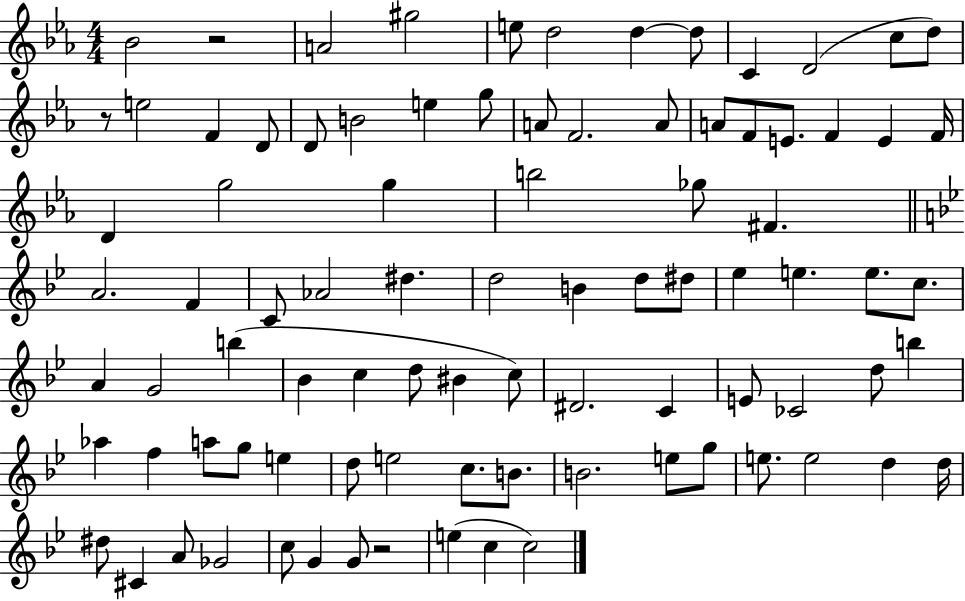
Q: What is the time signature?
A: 4/4